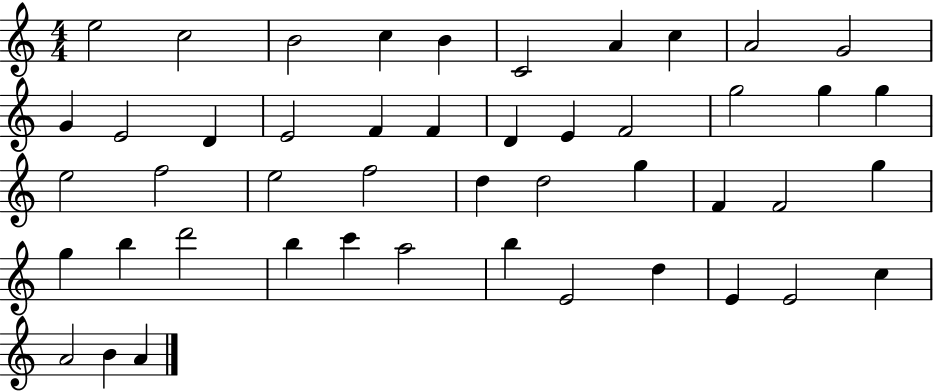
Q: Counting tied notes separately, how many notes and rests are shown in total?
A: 47